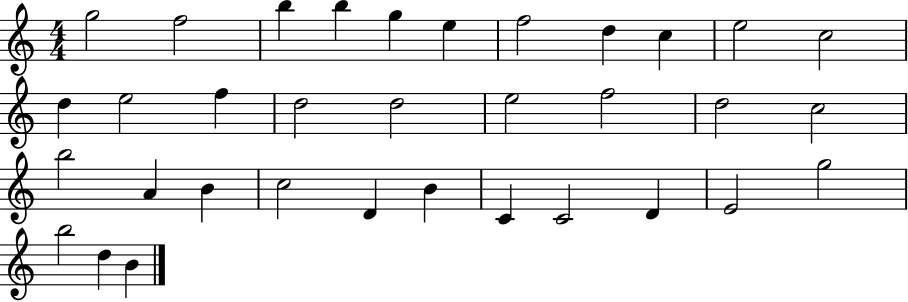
G5/h F5/h B5/q B5/q G5/q E5/q F5/h D5/q C5/q E5/h C5/h D5/q E5/h F5/q D5/h D5/h E5/h F5/h D5/h C5/h B5/h A4/q B4/q C5/h D4/q B4/q C4/q C4/h D4/q E4/h G5/h B5/h D5/q B4/q